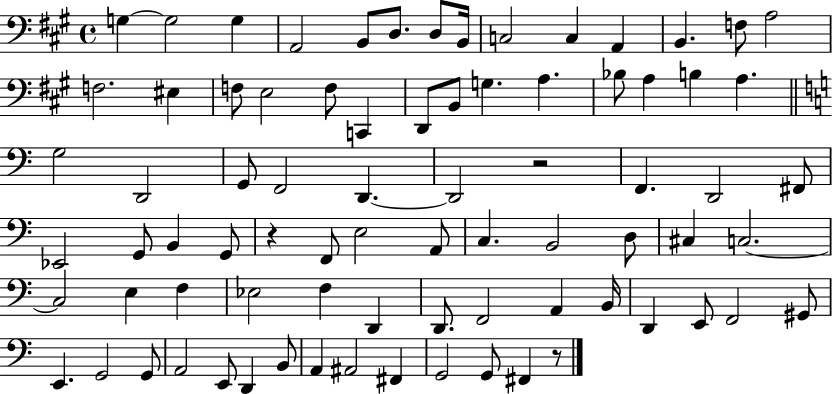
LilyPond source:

{
  \clef bass
  \time 4/4
  \defaultTimeSignature
  \key a \major
  g4~ g2 g4 | a,2 b,8 d8. d8 b,16 | c2 c4 a,4 | b,4. f8 a2 | \break f2. eis4 | f8 e2 f8 c,4 | d,8 b,8 g4. a4. | bes8 a4 b4 a4. | \break \bar "||" \break \key a \minor g2 d,2 | g,8 f,2 d,4.~ | d,2 r2 | f,4. d,2 fis,8 | \break ees,2 g,8 b,4 g,8 | r4 f,8 e2 a,8 | c4. b,2 d8 | cis4 c2.~ | \break c2 e4 f4 | ees2 f4 d,4 | d,8. f,2 a,4 b,16 | d,4 e,8 f,2 gis,8 | \break e,4. g,2 g,8 | a,2 e,8 d,4 b,8 | a,4 ais,2 fis,4 | g,2 g,8 fis,4 r8 | \break \bar "|."
}